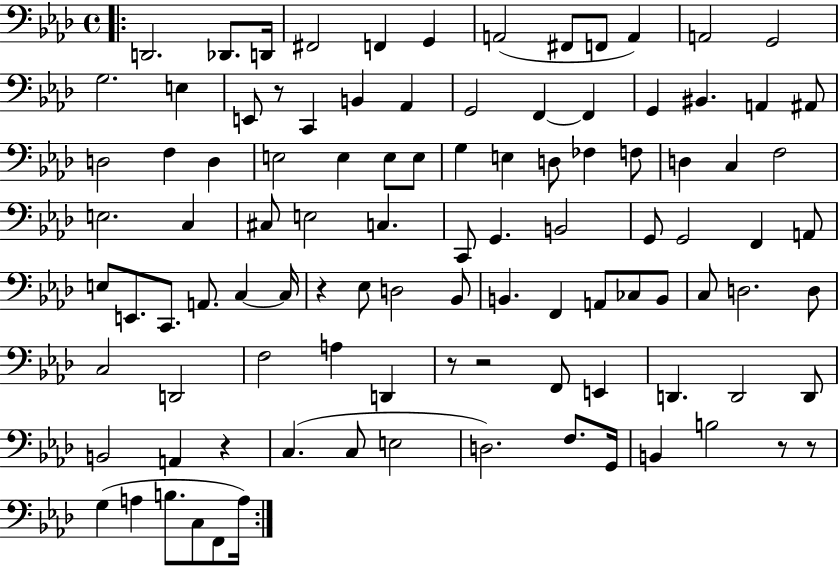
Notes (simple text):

D2/h. Db2/e. D2/s F#2/h F2/q G2/q A2/h F#2/e F2/e A2/q A2/h G2/h G3/h. E3/q E2/e R/e C2/q B2/q Ab2/q G2/h F2/q F2/q G2/q B#2/q. A2/q A#2/e D3/h F3/q D3/q E3/h E3/q E3/e E3/e G3/q E3/q D3/e Fb3/q F3/e D3/q C3/q F3/h E3/h. C3/q C#3/e E3/h C3/q. C2/e G2/q. B2/h G2/e G2/h F2/q A2/e E3/e E2/e. C2/e. A2/e. C3/q C3/s R/q Eb3/e D3/h Bb2/e B2/q. F2/q A2/e Cb3/e B2/e C3/e D3/h. D3/e C3/h D2/h F3/h A3/q D2/q R/e R/h F2/e E2/q D2/q. D2/h D2/e B2/h A2/q R/q C3/q. C3/e E3/h D3/h. F3/e. G2/s B2/q B3/h R/e R/e G3/q A3/q B3/e. C3/e F2/e A3/s